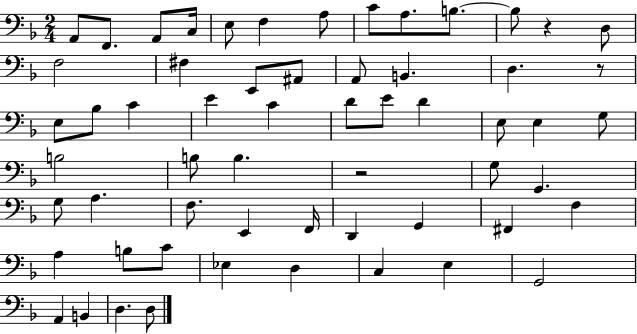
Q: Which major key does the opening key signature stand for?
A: F major